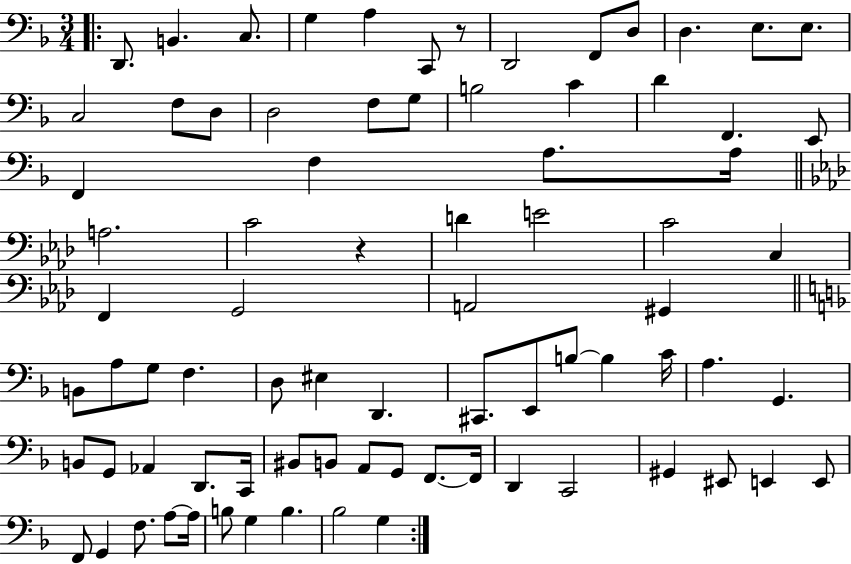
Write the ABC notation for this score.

X:1
T:
M:3/4
L:1/8
K:F clef=bass
|: D,,3/2 =B,,3 C,3/2 | G,2 A,2 C,, z | D,,4 F,, D, | D,3 E,3/2 E,3/2 |
C,4 F, D, | D,4 F, G, | =B,4 C2 | D2 F,,3 E,, |
F,,2 F,2 A,3/2 A,/2 ||
K:Fm clef=bass
=A,6 | C4 z2 | =D2 =E4 | C4 C,2 |
F,,2 G,,4 | =A,,4 ^G,,2 ||
K:Dm clef=bass
=B,, A, G, F,3 | D, ^E,2 D,,3 | ^C,,3/2 E,, =B,- =B,2 =C/2 | A,3 G,,3 |
=B,, G,, _A,,2 D,,3/2 C,,/2 | ^B,, =B,, A,, G,, F,,3/2- F,,/2 | D,,2 C,,4 | ^G,,2 ^E,, =E,,2 =E,, |
F,, G,,2 F,3/2 A,- A,/2 | =B, G,2 =B,3 | B,4 G,2 :|